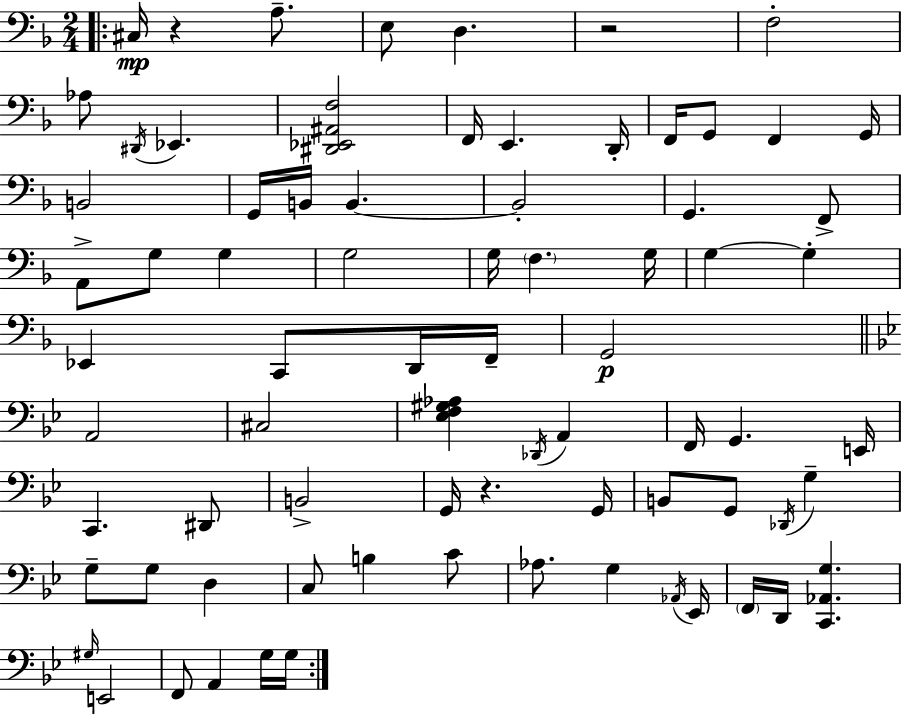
C#3/s R/q A3/e. E3/e D3/q. R/h F3/h Ab3/e {D#2/s} Eb2/q. [D#2,Eb2,A#2,F3]/h F2/s E2/q. D2/s F2/s G2/e F2/q G2/s B2/h G2/s B2/s B2/q. B2/h G2/q. F2/e A2/e G3/e G3/q G3/h G3/s F3/q. G3/s G3/q G3/q Eb2/q C2/e D2/s F2/s G2/h A2/h C#3/h [Eb3,F3,G#3,Ab3]/q {Db2/s} A2/q F2/s G2/q. E2/s C2/q. D#2/e B2/h G2/s R/q. G2/s B2/e G2/e {Db2/s} G3/q G3/e G3/e D3/q C3/e B3/q C4/e Ab3/e. G3/q {Ab2/s} Eb2/s F2/s D2/s [C2,Ab2,G3]/q. {G#3/s} E2/h F2/e A2/q G3/s G3/s